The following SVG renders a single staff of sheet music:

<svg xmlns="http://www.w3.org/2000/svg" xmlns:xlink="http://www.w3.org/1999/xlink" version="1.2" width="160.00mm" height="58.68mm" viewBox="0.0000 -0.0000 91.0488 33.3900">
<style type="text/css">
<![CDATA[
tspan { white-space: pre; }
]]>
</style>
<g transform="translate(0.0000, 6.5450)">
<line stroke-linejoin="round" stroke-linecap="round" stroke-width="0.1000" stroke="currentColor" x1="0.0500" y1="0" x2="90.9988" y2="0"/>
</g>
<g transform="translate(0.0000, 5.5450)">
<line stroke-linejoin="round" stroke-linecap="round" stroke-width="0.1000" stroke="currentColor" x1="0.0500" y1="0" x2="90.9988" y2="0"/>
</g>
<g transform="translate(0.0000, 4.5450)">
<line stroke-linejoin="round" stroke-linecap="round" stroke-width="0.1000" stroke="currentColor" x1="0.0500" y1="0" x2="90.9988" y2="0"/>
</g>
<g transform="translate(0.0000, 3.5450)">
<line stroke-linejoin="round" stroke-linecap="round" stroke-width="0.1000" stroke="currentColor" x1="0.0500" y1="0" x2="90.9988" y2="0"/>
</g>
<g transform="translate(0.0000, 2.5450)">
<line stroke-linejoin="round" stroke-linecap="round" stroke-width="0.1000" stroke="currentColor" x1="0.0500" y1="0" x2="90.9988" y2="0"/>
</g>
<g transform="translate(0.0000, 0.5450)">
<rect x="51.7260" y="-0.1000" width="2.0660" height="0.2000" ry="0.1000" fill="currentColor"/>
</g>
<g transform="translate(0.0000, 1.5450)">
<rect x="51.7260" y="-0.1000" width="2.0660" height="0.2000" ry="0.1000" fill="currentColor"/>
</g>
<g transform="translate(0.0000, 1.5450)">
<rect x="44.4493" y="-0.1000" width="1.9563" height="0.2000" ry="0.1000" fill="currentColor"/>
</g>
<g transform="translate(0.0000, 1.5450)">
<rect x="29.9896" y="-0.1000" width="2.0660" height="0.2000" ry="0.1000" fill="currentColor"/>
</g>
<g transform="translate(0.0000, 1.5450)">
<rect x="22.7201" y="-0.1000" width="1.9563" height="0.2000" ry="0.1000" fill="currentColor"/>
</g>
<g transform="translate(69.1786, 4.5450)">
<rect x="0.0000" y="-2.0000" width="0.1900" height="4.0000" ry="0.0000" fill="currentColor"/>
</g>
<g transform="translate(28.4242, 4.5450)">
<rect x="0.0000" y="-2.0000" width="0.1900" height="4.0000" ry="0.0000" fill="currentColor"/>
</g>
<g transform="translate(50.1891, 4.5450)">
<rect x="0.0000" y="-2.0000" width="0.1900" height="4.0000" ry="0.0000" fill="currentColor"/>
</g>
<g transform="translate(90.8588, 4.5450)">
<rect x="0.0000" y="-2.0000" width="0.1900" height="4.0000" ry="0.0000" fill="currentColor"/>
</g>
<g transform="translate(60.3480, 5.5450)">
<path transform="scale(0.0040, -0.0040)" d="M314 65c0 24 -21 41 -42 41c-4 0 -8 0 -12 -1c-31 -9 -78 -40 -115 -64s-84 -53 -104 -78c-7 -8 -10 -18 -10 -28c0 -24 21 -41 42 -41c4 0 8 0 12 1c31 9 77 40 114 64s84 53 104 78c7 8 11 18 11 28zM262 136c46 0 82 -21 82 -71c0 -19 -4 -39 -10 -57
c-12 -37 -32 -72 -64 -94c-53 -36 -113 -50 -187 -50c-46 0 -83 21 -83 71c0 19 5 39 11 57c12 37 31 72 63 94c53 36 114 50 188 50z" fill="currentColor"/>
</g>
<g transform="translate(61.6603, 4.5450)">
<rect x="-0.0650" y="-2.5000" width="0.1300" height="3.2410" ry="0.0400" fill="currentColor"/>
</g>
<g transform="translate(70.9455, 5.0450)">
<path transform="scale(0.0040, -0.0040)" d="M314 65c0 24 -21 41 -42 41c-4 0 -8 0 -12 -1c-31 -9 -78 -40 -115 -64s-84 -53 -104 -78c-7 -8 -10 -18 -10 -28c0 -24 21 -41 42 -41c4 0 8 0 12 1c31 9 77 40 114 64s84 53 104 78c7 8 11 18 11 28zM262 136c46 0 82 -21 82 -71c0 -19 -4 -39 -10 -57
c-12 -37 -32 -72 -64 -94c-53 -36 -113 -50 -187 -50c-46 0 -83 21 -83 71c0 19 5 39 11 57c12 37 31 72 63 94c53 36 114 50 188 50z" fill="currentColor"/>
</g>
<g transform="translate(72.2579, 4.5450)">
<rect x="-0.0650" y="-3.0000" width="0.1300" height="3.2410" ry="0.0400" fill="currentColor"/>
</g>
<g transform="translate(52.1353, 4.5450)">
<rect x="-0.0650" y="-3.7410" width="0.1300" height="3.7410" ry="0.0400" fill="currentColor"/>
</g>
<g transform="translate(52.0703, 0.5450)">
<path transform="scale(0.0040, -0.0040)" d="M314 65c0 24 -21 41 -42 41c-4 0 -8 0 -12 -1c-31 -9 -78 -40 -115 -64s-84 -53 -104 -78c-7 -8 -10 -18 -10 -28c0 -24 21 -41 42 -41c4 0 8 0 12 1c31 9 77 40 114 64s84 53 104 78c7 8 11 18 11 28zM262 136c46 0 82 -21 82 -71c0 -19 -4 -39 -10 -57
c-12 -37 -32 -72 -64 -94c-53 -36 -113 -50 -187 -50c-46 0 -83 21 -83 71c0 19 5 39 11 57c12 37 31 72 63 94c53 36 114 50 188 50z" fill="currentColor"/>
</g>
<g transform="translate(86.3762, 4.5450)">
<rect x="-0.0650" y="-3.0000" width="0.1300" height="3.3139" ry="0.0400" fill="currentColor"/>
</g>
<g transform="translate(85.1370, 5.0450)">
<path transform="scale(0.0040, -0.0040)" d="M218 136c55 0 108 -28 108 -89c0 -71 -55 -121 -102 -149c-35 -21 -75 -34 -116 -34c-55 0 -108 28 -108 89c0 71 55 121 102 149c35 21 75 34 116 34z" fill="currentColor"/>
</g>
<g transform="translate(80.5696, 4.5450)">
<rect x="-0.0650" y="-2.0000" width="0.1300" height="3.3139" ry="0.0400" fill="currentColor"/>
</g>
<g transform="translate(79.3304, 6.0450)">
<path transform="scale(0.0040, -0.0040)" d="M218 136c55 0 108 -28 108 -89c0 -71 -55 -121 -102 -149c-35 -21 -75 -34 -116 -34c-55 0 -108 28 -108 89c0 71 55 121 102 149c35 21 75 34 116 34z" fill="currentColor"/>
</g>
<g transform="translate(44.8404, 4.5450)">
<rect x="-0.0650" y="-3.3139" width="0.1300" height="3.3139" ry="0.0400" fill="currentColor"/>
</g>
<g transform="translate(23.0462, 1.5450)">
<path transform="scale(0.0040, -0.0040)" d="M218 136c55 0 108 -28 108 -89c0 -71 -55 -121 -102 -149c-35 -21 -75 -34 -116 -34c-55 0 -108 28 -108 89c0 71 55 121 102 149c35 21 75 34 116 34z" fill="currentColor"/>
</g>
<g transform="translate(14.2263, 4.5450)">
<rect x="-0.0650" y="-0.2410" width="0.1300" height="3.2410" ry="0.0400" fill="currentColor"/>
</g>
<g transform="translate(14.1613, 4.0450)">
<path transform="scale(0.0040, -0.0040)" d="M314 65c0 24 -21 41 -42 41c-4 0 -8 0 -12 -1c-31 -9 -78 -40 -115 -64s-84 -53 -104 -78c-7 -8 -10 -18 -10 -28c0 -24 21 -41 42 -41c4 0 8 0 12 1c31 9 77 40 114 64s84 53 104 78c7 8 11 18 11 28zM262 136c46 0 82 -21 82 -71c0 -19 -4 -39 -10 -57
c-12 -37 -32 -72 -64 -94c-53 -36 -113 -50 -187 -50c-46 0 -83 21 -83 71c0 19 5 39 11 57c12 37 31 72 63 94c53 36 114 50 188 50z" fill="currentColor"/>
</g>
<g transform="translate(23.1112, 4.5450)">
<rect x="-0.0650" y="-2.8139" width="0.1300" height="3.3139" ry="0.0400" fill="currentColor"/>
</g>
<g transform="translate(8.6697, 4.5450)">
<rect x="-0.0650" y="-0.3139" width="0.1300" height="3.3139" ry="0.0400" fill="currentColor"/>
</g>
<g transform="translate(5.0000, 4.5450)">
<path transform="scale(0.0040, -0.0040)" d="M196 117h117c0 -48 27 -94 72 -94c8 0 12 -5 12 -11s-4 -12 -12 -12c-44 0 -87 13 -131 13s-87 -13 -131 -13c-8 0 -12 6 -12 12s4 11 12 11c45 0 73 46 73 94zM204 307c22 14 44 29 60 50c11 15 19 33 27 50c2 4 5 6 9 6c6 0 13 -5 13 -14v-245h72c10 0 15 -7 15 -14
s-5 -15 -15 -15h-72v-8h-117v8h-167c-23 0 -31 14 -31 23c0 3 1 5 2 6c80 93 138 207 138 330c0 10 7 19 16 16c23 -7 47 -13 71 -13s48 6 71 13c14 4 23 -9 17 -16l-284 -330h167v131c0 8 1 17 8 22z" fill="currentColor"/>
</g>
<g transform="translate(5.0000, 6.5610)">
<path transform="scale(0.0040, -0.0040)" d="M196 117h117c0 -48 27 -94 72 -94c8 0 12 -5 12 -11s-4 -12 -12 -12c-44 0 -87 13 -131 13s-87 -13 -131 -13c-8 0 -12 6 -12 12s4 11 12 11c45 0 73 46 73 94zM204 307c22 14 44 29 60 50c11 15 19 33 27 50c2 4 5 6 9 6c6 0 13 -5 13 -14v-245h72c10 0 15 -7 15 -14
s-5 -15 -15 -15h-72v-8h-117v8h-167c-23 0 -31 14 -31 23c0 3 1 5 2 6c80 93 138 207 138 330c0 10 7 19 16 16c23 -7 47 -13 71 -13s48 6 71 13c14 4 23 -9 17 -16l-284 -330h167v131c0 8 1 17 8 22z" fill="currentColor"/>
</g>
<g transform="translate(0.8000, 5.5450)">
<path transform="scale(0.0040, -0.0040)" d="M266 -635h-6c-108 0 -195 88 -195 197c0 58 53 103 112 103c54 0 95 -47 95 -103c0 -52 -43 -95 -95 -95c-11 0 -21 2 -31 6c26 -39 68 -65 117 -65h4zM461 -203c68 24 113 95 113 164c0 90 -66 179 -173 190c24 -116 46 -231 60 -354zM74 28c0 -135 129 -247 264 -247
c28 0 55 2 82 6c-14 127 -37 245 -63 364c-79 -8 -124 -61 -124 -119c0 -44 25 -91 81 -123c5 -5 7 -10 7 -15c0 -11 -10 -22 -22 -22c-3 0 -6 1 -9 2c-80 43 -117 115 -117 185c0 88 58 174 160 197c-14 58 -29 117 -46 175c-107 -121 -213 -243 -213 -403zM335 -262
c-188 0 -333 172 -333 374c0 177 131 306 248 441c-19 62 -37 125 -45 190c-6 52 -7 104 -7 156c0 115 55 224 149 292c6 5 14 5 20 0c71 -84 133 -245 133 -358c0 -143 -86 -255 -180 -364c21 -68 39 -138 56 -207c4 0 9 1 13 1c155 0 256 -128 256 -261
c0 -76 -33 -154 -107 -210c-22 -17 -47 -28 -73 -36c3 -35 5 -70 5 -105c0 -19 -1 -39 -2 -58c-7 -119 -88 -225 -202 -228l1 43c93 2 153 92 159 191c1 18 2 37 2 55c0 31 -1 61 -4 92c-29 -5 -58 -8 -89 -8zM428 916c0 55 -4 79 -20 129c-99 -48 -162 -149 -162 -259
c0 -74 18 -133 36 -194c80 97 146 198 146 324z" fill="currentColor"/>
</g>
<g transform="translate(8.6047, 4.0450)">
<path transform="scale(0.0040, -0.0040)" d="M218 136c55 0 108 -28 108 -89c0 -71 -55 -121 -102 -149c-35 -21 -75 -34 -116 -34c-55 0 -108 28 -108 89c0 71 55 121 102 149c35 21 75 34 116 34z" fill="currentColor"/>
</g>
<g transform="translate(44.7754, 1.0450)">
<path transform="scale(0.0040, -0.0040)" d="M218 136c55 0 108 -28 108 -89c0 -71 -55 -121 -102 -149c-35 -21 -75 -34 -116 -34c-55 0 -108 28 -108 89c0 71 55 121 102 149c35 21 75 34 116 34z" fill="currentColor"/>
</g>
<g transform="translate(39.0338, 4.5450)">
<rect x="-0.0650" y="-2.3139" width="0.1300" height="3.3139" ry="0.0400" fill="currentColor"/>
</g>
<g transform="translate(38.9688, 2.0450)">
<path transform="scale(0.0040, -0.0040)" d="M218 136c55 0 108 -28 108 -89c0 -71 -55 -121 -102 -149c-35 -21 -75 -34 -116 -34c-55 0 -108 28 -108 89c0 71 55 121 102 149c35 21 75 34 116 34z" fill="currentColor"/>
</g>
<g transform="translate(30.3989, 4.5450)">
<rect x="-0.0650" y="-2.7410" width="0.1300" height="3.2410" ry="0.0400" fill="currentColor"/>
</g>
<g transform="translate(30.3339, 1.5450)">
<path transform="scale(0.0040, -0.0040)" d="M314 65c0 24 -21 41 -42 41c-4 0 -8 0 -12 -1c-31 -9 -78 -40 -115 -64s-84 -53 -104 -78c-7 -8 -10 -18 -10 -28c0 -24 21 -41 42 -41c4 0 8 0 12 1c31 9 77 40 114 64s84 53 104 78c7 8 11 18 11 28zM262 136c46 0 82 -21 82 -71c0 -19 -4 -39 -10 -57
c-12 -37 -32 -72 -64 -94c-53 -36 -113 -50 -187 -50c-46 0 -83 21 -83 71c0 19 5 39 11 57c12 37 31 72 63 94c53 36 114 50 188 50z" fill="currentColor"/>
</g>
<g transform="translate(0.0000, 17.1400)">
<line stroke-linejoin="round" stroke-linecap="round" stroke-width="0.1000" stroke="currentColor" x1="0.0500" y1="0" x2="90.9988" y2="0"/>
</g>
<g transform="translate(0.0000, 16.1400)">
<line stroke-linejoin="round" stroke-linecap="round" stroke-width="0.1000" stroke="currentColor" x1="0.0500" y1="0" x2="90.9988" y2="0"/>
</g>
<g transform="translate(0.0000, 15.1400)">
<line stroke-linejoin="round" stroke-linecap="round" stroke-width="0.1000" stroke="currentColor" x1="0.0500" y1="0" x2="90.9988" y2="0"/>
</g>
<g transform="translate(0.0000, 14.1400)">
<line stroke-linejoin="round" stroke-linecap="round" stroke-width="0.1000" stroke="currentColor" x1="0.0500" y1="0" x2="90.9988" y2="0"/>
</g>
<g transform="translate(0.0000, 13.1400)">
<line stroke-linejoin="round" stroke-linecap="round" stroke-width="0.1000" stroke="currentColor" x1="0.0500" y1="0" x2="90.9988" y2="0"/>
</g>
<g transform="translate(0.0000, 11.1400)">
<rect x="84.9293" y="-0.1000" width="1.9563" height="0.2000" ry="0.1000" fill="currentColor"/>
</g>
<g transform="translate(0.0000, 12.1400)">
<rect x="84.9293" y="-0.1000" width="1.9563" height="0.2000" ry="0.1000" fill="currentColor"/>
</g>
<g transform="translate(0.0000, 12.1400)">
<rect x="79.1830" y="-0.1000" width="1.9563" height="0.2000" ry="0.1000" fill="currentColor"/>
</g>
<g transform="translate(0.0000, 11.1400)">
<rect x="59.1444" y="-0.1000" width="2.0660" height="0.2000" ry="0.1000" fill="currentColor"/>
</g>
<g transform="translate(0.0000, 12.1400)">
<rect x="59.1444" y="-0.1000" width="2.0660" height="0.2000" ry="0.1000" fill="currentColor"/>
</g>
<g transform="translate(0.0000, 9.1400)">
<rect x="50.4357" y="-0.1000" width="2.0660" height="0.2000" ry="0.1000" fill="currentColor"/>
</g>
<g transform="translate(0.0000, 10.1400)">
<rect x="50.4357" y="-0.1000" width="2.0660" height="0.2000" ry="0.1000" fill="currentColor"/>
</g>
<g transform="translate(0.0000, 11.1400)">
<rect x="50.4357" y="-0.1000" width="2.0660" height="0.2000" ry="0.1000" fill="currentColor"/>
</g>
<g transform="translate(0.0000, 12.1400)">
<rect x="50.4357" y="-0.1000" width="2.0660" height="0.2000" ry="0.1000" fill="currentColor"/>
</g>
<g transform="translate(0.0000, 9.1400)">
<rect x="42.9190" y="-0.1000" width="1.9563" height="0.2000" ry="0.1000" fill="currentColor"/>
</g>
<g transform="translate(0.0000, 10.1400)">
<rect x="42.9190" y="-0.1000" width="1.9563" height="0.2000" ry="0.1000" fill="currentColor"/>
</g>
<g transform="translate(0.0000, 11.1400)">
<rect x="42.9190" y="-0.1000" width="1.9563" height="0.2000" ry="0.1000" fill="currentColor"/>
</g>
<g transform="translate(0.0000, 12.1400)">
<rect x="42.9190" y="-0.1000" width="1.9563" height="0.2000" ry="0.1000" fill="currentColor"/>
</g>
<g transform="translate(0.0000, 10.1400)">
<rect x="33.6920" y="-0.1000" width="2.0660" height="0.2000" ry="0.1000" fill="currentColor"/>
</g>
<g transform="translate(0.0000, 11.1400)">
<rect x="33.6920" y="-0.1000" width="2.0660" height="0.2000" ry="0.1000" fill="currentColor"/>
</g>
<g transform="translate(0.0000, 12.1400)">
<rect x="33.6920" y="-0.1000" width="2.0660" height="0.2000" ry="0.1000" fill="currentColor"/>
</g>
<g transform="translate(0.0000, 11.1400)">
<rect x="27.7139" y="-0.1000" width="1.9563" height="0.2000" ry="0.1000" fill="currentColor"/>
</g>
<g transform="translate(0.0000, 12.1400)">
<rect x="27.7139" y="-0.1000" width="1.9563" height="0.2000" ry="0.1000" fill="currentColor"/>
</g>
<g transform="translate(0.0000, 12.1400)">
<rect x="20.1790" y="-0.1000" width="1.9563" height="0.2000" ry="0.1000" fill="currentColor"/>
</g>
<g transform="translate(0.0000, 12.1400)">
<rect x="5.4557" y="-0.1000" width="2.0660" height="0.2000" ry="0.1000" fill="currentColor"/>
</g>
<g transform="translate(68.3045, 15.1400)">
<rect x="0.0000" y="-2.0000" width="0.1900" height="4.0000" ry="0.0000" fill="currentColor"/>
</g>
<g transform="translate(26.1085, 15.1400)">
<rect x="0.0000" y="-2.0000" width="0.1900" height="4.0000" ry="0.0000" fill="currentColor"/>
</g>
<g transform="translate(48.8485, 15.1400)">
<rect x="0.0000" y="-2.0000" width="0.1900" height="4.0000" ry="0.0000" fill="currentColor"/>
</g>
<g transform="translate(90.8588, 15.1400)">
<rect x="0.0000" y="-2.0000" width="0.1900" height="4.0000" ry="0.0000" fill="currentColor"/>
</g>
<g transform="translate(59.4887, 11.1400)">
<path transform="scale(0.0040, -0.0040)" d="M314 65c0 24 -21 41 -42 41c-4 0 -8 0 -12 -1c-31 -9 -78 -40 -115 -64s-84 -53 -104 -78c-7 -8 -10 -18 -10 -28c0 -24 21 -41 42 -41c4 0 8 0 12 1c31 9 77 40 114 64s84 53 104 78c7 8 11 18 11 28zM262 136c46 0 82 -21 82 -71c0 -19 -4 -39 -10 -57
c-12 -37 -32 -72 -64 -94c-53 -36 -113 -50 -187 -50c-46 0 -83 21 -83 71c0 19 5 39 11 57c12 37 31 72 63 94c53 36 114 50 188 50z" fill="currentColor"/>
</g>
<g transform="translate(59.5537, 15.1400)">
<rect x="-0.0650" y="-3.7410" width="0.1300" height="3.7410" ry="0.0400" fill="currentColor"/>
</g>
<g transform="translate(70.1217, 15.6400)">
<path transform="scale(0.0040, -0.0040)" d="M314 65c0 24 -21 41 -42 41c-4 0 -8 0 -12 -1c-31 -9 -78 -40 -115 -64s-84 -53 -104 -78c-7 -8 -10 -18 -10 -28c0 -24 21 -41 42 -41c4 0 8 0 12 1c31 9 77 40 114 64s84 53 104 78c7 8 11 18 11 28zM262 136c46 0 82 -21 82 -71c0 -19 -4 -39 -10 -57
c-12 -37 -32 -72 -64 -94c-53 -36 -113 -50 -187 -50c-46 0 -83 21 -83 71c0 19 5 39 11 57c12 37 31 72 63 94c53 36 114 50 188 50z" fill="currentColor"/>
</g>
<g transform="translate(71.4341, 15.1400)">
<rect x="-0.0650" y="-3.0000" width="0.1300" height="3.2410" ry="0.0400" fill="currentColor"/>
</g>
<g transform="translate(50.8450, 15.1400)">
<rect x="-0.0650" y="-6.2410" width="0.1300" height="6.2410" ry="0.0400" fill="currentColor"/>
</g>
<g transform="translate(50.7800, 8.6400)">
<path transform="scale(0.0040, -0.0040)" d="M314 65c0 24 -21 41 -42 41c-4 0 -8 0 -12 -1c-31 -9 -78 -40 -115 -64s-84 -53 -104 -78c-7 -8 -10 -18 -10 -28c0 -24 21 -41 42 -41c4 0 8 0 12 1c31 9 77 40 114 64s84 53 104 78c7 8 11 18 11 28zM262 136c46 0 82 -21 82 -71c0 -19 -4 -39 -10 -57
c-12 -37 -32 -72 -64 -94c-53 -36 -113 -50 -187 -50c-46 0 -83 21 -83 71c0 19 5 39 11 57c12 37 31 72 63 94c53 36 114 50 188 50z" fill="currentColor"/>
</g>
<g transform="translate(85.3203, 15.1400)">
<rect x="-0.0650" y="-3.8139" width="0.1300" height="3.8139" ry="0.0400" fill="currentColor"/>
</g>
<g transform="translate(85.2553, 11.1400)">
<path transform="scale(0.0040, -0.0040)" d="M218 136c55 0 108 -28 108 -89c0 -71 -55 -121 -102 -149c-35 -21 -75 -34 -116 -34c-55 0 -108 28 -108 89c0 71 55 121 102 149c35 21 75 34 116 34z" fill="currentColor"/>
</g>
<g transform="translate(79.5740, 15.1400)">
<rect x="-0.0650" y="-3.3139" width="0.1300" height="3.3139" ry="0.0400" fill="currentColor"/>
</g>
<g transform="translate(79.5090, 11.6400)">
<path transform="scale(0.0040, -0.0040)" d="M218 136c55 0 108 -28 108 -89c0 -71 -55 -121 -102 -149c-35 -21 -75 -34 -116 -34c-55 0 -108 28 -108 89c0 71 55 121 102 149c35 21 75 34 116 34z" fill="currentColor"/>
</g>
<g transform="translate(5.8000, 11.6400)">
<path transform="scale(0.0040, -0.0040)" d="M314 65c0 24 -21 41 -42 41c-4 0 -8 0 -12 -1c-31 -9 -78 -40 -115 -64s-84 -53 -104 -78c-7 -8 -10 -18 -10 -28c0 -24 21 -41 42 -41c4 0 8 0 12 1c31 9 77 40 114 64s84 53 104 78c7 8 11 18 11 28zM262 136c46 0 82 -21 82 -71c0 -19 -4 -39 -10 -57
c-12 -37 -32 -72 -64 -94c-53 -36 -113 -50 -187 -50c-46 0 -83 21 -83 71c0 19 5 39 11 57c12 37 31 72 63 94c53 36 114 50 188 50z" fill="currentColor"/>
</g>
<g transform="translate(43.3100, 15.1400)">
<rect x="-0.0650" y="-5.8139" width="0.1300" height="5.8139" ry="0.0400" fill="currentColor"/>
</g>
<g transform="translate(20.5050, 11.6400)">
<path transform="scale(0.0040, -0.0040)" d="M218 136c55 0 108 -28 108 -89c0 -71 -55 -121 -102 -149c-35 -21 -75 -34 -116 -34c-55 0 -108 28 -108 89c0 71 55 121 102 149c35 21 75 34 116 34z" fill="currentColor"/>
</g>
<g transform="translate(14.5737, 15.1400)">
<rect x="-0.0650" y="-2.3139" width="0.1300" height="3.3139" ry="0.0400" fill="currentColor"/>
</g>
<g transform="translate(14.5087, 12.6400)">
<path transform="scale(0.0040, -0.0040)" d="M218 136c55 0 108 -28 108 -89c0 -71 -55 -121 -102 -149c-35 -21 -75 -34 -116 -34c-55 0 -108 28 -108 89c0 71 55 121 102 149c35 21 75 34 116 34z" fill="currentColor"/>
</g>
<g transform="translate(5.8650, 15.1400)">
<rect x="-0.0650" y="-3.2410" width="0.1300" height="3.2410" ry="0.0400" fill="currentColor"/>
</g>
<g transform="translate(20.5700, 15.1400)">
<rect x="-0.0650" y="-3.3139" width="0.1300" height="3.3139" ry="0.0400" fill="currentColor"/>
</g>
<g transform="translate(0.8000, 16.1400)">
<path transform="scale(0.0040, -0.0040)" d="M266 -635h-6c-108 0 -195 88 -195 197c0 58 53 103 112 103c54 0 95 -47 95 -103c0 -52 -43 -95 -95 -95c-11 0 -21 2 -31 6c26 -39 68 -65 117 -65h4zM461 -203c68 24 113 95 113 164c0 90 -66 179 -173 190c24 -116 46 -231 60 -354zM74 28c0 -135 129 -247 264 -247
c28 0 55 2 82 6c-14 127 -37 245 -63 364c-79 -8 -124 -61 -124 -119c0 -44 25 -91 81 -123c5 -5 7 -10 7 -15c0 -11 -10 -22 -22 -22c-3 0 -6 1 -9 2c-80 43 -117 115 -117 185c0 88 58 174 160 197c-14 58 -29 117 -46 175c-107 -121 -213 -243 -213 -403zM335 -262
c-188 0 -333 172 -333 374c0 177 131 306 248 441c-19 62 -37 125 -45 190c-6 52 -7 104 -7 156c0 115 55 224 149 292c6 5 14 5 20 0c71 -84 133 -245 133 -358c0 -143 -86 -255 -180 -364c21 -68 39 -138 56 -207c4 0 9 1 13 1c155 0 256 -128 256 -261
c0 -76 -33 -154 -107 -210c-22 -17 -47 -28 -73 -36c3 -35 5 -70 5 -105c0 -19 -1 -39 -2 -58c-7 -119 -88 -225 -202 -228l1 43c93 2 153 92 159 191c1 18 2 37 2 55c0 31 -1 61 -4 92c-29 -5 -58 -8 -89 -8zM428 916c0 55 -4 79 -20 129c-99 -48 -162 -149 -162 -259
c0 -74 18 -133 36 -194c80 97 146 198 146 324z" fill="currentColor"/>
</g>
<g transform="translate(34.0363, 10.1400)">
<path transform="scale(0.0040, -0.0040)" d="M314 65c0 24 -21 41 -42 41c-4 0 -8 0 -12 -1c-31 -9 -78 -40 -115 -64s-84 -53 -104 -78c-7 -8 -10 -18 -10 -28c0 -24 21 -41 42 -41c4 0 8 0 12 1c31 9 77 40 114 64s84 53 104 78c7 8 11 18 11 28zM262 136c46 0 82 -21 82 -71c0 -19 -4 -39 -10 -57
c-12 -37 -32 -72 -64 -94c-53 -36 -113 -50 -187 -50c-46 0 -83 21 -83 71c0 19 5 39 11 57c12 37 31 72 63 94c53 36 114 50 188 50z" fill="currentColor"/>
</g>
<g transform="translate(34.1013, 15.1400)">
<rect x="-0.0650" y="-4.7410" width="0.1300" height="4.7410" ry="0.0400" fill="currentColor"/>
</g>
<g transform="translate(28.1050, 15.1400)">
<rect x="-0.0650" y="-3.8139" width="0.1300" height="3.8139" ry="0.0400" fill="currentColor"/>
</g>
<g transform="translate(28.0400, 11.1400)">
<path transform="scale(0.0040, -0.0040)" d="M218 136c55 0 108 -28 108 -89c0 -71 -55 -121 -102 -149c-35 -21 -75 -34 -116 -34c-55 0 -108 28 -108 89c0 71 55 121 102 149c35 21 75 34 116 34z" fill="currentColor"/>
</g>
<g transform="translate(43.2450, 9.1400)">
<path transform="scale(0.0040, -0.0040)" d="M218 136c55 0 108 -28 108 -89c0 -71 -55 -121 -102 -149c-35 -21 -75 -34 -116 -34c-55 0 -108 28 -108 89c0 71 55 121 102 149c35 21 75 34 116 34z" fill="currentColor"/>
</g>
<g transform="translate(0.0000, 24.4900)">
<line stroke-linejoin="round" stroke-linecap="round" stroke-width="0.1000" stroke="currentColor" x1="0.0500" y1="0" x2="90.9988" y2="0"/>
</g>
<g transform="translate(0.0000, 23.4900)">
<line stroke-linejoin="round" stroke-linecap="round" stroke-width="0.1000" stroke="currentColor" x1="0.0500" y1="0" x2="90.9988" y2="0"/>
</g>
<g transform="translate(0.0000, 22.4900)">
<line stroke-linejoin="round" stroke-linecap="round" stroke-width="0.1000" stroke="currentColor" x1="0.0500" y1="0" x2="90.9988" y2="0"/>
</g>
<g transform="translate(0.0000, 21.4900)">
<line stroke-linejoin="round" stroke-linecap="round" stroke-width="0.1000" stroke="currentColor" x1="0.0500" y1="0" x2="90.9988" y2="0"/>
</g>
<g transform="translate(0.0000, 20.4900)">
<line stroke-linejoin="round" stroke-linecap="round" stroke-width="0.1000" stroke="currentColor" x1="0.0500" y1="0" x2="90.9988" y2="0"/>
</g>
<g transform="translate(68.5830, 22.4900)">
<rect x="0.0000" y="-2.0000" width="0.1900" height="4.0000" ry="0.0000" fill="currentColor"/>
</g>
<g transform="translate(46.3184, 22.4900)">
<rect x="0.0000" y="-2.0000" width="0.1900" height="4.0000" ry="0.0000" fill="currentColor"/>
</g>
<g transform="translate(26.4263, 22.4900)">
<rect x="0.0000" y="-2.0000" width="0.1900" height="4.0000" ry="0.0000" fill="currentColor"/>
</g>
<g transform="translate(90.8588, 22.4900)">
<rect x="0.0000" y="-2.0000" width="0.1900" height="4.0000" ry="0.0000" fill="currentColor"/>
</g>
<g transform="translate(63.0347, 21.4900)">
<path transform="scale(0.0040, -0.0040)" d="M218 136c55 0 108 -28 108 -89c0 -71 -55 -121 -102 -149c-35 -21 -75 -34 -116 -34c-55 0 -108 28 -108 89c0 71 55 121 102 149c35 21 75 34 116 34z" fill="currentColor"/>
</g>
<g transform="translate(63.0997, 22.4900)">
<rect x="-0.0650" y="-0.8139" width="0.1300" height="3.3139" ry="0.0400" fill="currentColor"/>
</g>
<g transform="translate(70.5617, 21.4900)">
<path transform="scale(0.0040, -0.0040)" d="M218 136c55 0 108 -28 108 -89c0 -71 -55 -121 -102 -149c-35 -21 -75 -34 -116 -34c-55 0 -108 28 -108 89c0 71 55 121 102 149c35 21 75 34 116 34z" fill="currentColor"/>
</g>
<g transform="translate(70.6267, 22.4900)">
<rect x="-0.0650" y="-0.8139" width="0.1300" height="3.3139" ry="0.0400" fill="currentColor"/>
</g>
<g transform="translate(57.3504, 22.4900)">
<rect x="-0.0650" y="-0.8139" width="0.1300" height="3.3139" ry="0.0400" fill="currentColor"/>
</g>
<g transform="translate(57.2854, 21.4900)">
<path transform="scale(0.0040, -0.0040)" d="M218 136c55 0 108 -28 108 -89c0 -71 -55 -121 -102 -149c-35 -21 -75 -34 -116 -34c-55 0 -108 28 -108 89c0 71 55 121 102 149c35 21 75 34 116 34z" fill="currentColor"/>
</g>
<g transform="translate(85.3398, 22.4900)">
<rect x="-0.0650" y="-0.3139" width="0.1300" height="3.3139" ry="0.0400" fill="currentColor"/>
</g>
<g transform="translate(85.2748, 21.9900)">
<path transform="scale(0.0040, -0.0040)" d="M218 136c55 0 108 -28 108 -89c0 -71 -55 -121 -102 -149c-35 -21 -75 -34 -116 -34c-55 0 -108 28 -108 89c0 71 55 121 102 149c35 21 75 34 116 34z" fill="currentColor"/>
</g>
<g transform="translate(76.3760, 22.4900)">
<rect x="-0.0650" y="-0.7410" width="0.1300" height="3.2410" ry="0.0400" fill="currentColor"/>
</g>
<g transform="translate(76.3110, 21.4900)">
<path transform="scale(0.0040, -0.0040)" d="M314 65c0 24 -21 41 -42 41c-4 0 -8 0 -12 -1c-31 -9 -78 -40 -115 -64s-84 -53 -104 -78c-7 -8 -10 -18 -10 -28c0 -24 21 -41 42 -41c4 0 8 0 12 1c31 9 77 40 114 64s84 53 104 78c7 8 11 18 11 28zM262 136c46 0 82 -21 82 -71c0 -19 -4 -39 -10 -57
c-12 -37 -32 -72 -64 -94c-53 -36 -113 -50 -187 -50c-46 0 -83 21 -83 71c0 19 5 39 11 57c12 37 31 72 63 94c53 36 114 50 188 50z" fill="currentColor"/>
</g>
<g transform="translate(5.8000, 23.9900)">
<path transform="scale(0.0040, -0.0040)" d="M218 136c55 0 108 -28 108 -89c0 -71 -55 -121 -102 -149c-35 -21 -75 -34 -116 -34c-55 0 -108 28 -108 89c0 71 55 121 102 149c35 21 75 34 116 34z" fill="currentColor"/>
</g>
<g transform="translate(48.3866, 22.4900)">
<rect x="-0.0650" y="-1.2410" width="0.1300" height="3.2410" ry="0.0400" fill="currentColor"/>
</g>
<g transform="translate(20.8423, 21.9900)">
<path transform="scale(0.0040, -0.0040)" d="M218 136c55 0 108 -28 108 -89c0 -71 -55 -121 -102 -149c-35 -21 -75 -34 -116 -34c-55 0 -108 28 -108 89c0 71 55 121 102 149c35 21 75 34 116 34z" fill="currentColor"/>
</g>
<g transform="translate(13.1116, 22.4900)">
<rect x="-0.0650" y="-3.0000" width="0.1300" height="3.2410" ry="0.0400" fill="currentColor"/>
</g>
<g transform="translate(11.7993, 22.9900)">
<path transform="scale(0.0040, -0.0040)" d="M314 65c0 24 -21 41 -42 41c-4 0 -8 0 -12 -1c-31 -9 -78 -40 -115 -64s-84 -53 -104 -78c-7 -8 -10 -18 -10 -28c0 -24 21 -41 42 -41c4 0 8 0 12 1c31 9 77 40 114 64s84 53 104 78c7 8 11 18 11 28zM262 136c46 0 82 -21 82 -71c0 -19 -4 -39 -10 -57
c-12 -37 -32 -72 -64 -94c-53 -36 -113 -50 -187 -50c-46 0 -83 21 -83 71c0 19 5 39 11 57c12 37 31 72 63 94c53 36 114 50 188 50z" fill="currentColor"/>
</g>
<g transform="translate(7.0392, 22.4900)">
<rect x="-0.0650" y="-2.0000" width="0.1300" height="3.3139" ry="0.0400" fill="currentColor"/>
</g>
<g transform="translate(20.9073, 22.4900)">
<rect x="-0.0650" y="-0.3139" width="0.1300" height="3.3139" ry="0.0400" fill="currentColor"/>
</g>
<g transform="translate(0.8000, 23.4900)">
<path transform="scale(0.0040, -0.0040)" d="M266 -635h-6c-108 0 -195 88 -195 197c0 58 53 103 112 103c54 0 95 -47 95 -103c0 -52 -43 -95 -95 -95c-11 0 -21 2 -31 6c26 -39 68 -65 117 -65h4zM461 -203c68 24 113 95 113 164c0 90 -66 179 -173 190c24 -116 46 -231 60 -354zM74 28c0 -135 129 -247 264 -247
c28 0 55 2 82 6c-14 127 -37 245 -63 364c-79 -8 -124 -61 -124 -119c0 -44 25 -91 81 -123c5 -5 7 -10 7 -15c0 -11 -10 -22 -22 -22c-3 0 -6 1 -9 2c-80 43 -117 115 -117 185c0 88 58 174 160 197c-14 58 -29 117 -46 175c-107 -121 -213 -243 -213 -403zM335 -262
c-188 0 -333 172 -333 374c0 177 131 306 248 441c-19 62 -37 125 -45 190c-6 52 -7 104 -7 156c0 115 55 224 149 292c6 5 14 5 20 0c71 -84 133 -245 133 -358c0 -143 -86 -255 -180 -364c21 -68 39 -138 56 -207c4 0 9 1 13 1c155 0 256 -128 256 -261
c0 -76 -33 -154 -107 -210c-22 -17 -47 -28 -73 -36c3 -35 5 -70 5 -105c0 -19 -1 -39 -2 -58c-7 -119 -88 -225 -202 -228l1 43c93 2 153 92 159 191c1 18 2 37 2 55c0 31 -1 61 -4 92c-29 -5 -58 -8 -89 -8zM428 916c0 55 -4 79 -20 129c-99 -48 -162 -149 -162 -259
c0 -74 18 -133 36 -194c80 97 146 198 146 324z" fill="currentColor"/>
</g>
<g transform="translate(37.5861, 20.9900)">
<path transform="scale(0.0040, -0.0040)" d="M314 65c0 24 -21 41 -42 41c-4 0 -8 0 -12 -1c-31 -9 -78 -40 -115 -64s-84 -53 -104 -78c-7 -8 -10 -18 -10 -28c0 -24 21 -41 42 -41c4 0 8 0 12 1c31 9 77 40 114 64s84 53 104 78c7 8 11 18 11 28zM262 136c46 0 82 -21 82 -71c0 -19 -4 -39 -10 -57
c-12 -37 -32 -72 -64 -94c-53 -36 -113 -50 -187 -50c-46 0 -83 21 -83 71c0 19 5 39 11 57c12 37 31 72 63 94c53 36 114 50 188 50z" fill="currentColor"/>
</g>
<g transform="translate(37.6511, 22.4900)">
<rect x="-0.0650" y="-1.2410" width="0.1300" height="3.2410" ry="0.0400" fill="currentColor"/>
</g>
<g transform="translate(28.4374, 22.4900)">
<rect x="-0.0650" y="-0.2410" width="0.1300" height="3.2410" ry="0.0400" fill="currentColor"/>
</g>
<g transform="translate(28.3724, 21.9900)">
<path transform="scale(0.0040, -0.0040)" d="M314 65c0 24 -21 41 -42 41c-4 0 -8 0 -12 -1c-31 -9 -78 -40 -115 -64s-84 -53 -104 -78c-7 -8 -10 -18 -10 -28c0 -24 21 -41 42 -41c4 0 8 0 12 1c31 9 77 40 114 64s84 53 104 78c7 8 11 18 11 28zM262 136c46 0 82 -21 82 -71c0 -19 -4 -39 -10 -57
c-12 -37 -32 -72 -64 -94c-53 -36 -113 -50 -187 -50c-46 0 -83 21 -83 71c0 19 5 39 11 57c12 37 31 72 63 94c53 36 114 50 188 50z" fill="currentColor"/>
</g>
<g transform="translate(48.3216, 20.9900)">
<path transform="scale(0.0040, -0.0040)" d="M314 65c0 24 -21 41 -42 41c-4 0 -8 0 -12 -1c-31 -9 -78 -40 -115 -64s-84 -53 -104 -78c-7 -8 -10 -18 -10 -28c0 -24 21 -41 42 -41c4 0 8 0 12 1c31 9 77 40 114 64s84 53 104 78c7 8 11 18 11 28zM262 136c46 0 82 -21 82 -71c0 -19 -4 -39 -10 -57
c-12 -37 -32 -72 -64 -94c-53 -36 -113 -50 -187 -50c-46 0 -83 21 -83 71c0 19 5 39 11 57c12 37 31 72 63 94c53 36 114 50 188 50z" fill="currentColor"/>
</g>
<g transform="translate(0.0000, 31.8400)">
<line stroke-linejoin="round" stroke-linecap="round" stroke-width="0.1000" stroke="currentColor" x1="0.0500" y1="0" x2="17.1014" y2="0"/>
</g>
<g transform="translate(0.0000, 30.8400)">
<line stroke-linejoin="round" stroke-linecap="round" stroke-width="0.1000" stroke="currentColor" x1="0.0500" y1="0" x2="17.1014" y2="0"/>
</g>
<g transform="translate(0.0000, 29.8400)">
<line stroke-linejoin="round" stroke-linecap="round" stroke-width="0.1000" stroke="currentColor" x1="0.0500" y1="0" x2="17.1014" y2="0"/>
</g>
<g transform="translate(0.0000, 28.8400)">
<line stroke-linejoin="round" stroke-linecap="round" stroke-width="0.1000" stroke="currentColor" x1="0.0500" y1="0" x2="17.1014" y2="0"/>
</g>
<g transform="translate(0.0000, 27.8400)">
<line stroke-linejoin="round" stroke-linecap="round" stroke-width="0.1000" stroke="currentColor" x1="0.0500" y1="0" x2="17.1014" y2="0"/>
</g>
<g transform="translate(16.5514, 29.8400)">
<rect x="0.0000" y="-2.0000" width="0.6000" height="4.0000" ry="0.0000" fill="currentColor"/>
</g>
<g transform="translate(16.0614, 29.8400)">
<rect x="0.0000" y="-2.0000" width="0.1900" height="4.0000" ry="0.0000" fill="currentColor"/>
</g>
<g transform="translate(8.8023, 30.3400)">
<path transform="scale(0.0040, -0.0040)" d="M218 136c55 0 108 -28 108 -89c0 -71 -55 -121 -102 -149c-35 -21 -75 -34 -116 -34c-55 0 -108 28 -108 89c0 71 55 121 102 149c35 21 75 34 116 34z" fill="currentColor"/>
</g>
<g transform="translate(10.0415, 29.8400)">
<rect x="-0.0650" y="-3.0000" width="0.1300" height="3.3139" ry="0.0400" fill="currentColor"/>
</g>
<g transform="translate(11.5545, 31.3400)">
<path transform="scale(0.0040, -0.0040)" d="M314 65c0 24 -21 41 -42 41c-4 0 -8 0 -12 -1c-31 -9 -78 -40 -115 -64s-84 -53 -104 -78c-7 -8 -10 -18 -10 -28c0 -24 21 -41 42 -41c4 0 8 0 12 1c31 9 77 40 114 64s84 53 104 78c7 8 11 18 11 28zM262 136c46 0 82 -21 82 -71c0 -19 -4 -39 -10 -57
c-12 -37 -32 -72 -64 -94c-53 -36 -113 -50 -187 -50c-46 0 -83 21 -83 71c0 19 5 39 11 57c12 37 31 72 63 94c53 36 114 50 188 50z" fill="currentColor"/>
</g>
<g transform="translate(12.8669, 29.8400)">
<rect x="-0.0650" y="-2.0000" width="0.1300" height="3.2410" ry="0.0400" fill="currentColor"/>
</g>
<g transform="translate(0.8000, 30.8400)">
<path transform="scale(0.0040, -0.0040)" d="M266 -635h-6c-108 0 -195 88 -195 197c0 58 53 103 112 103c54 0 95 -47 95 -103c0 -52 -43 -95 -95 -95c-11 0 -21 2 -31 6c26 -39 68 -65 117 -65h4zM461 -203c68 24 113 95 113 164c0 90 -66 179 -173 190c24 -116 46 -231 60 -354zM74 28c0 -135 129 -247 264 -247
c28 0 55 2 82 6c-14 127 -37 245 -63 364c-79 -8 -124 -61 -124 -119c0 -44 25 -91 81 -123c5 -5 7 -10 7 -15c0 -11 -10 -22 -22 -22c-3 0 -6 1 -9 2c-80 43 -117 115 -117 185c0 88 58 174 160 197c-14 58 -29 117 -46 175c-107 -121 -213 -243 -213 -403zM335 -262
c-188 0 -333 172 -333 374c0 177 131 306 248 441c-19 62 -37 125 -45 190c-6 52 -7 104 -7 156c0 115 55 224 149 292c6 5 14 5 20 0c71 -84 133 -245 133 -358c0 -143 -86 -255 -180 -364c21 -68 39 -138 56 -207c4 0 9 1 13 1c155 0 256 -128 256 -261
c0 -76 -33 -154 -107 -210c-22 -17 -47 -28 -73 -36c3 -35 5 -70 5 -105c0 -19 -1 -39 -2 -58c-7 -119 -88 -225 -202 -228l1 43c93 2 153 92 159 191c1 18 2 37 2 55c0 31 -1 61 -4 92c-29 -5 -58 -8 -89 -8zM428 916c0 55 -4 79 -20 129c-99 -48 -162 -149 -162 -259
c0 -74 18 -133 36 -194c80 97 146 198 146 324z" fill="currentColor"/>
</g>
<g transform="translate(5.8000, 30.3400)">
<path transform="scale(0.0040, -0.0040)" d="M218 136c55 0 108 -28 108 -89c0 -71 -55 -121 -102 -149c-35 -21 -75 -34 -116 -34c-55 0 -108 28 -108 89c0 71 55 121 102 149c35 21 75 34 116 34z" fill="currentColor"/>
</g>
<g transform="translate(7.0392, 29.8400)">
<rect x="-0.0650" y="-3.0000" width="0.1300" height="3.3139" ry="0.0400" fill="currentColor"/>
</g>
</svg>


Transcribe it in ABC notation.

X:1
T:
M:4/4
L:1/8
K:C
c2 c4 a2 | a4 g2 b2 | c'4 G4 | A4 F2 A2 |
b4 g2 b2 | c'2 e'4 g'2 | a'4 c'4 | A4 b2 c'2 |
F2 A4 c2 | c4 e4 | e4 d2 d2 | d2 d4 c2 |
A2 A2 F4 |]